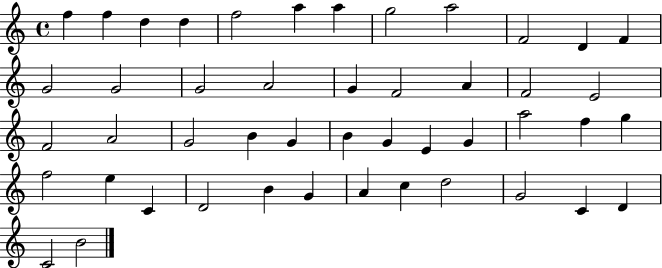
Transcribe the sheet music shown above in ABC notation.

X:1
T:
M:C
L:1/8
K:C
f2 f2 d2 d2 | f4 a2 a2 | g4 a4 | F4 D2 F2 |
G4 G4 | G4 A4 | G2 F4 A2 | F4 E4 |
F4 A4 | G4 B2 G2 | B2 G2 E2 G2 | a4 f2 g2 |
f4 e2 C2 | D4 B2 G2 | A2 c2 d4 | G4 C2 D2 |
C4 B4 |]